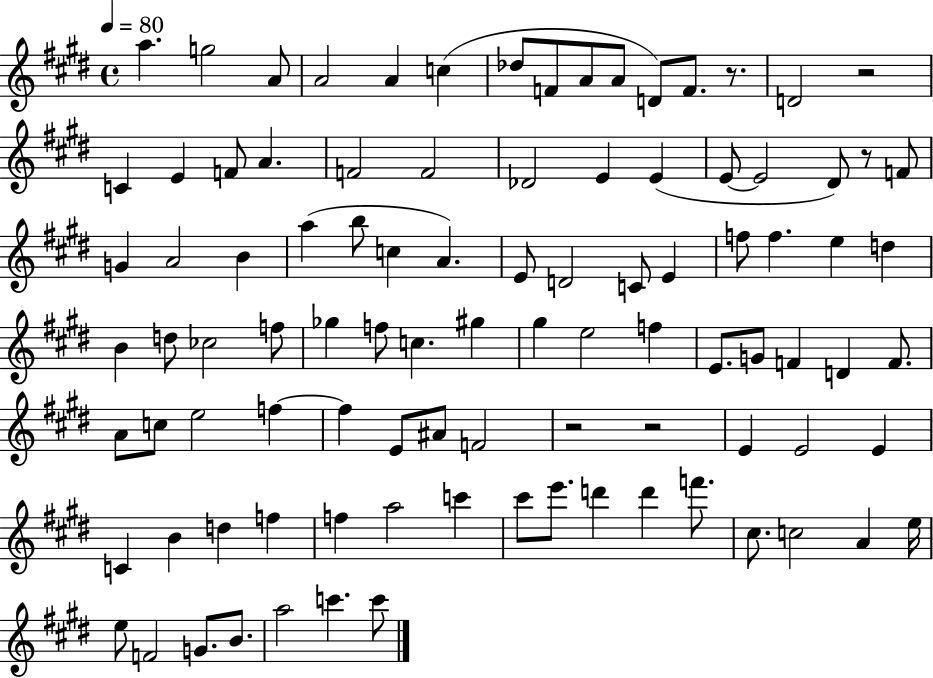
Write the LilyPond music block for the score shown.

{
  \clef treble
  \time 4/4
  \defaultTimeSignature
  \key e \major
  \tempo 4 = 80
  a''4. g''2 a'8 | a'2 a'4 c''4( | des''8 f'8 a'8 a'8 d'8) f'8. r8. | d'2 r2 | \break c'4 e'4 f'8 a'4. | f'2 f'2 | des'2 e'4 e'4( | e'8~ e'2 dis'8) r8 f'8 | \break g'4 a'2 b'4 | a''4( b''8 c''4 a'4.) | e'8 d'2 c'8 e'4 | f''8 f''4. e''4 d''4 | \break b'4 d''8 ces''2 f''8 | ges''4 f''8 c''4. gis''4 | gis''4 e''2 f''4 | e'8. g'8 f'4 d'4 f'8. | \break a'8 c''8 e''2 f''4~ | f''4 e'8 ais'8 f'2 | r2 r2 | e'4 e'2 e'4 | \break c'4 b'4 d''4 f''4 | f''4 a''2 c'''4 | cis'''8 e'''8. d'''4 d'''4 f'''8. | cis''8. c''2 a'4 e''16 | \break e''8 f'2 g'8. b'8. | a''2 c'''4. c'''8 | \bar "|."
}